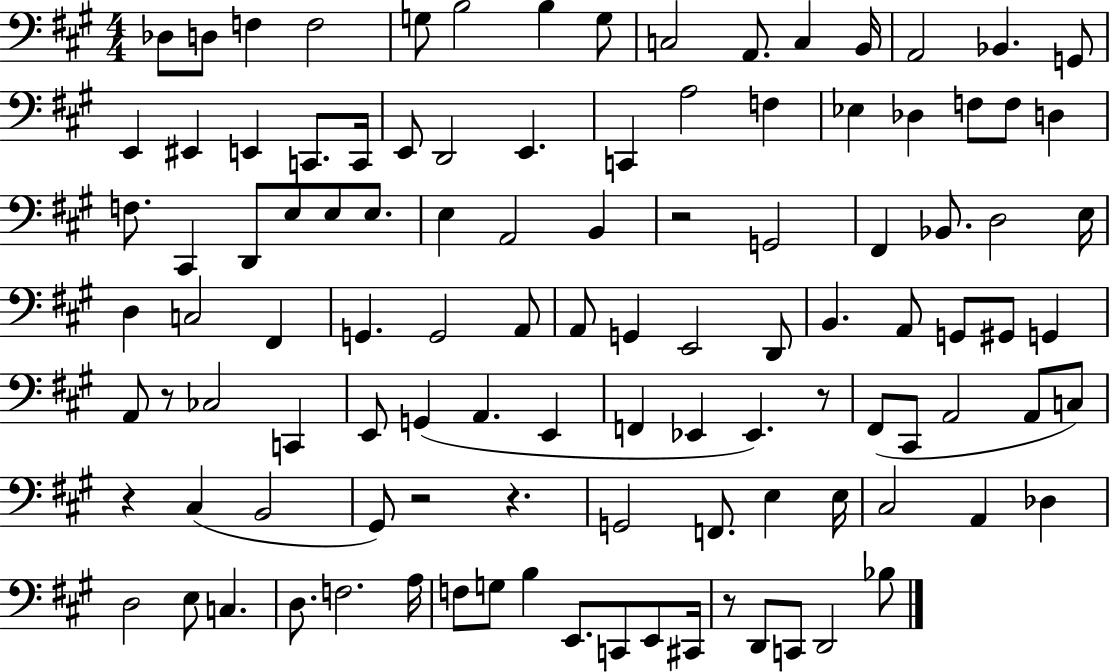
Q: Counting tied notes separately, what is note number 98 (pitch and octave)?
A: C#2